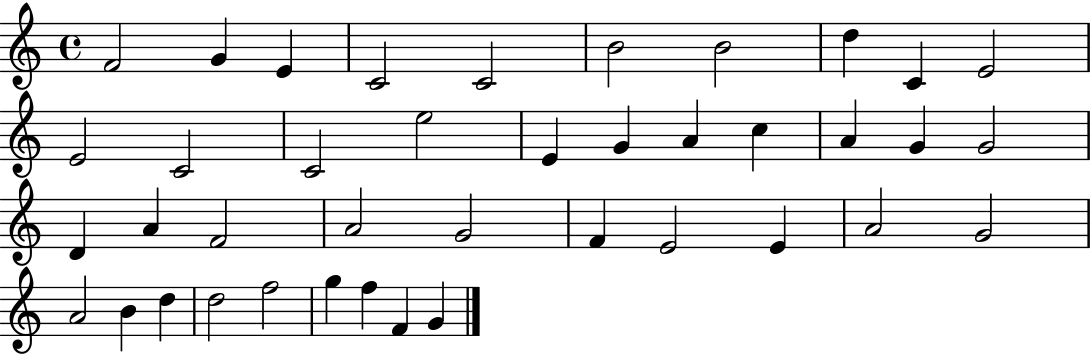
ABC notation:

X:1
T:
M:C
L:1/8
K:C
F4 G2 E2 | C4 C4 | B4 B4 | d2 C2 E4 |
E4 C4 | C4 e4 | E2 G2 A2 c2 | A2 G2 G4 |
D2 A2 F4 | A4 G4 | F2 E4 E2 | A4 G4 |
A4 B2 d2 | d4 f4 | g2 f2 F2 G2 |]